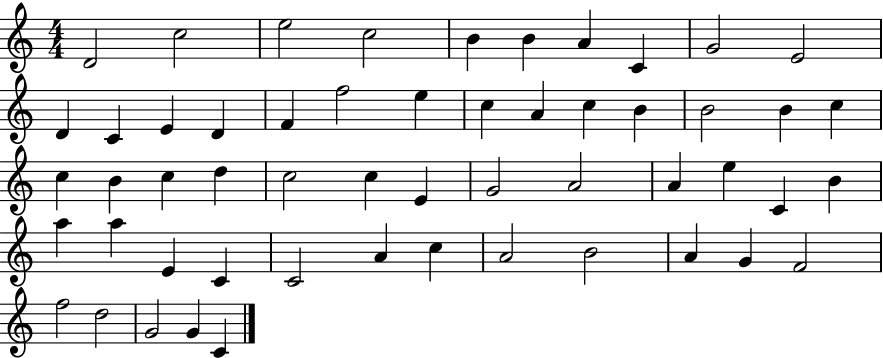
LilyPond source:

{
  \clef treble
  \numericTimeSignature
  \time 4/4
  \key c \major
  d'2 c''2 | e''2 c''2 | b'4 b'4 a'4 c'4 | g'2 e'2 | \break d'4 c'4 e'4 d'4 | f'4 f''2 e''4 | c''4 a'4 c''4 b'4 | b'2 b'4 c''4 | \break c''4 b'4 c''4 d''4 | c''2 c''4 e'4 | g'2 a'2 | a'4 e''4 c'4 b'4 | \break a''4 a''4 e'4 c'4 | c'2 a'4 c''4 | a'2 b'2 | a'4 g'4 f'2 | \break f''2 d''2 | g'2 g'4 c'4 | \bar "|."
}